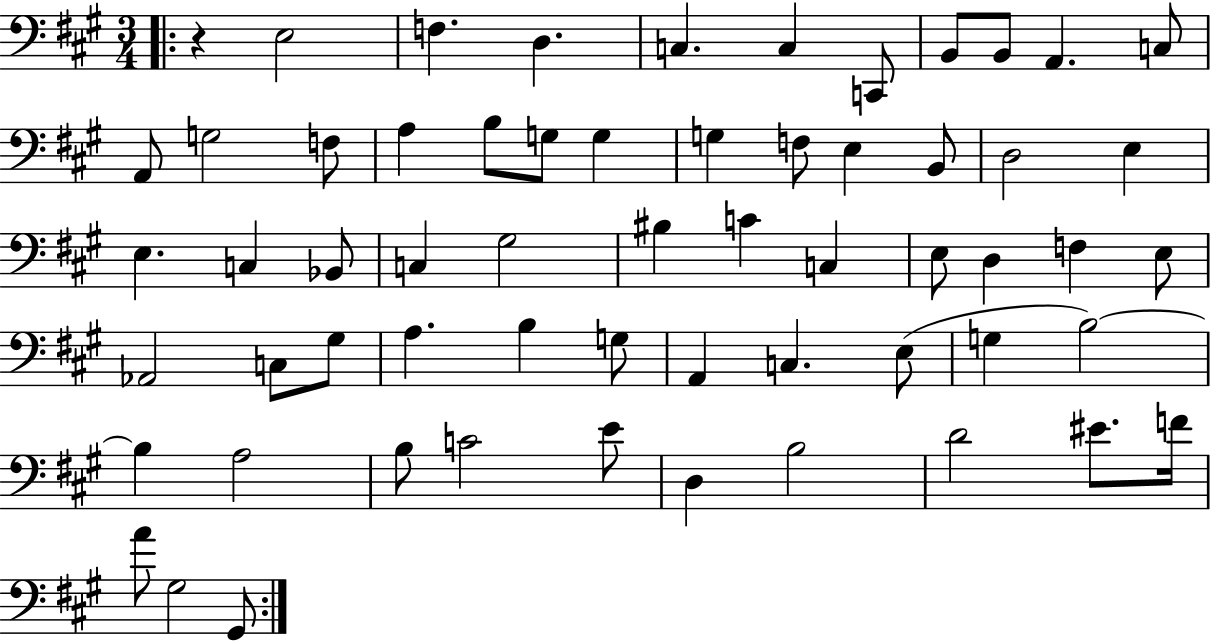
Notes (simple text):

R/q E3/h F3/q. D3/q. C3/q. C3/q C2/e B2/e B2/e A2/q. C3/e A2/e G3/h F3/e A3/q B3/e G3/e G3/q G3/q F3/e E3/q B2/e D3/h E3/q E3/q. C3/q Bb2/e C3/q G#3/h B#3/q C4/q C3/q E3/e D3/q F3/q E3/e Ab2/h C3/e G#3/e A3/q. B3/q G3/e A2/q C3/q. E3/e G3/q B3/h B3/q A3/h B3/e C4/h E4/e D3/q B3/h D4/h E#4/e. F4/s A4/e G#3/h G#2/e